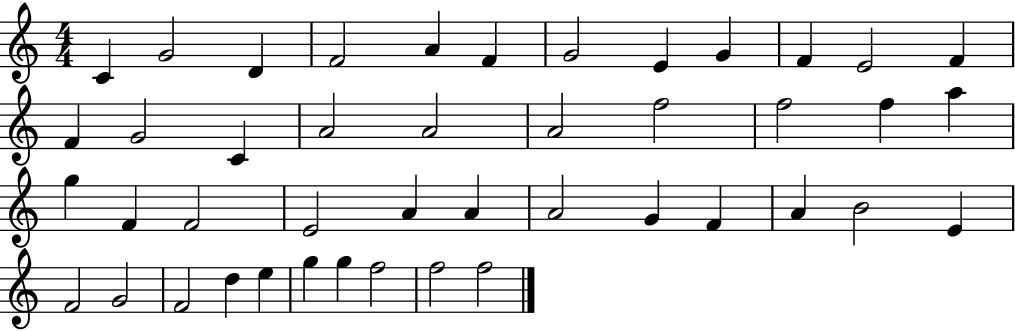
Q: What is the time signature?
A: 4/4